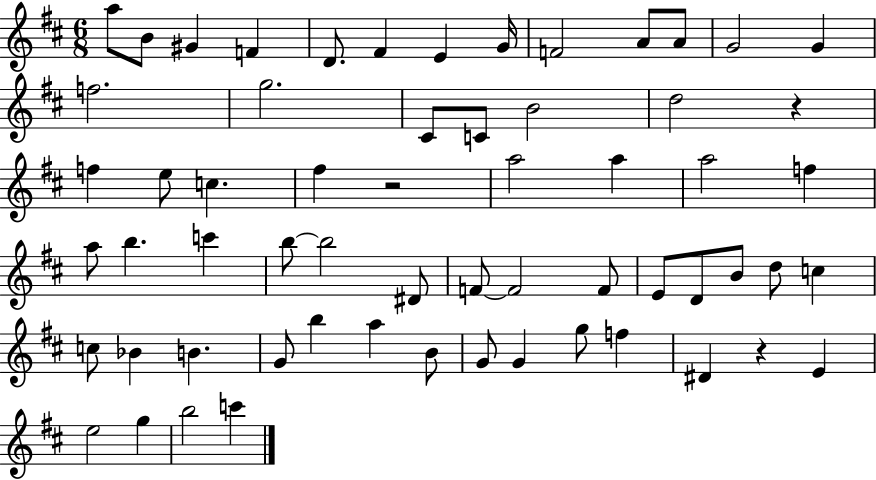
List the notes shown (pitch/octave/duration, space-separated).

A5/e B4/e G#4/q F4/q D4/e. F#4/q E4/q G4/s F4/h A4/e A4/e G4/h G4/q F5/h. G5/h. C#4/e C4/e B4/h D5/h R/q F5/q E5/e C5/q. F#5/q R/h A5/h A5/q A5/h F5/q A5/e B5/q. C6/q B5/e B5/h D#4/e F4/e F4/h F4/e E4/e D4/e B4/e D5/e C5/q C5/e Bb4/q B4/q. G4/e B5/q A5/q B4/e G4/e G4/q G5/e F5/q D#4/q R/q E4/q E5/h G5/q B5/h C6/q